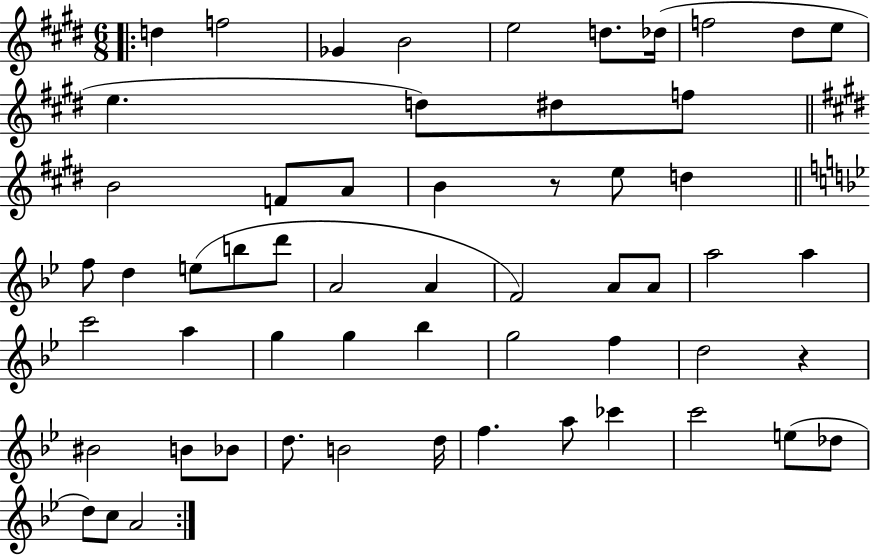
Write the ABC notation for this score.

X:1
T:
M:6/8
L:1/8
K:E
|: =d2 =f4 | _G2 B4 | e4 =d3/2 (_d/2 | =f4 d e |
e3 =d) ^d =f ||
K:E
B4 =F A | B2 z e =d2 ||
K:Bb
f d2 (=e =b d' | A4 A2 | F4) A A | a4 a2 |
c'4 a2 | g2 g2 b2 | g4 f2 | d4 z2 |
^B4 =B _B | d3/2 =B4 d/2 | f3 a _c'2 | c'4 (=e _d |
d) c A4 :|